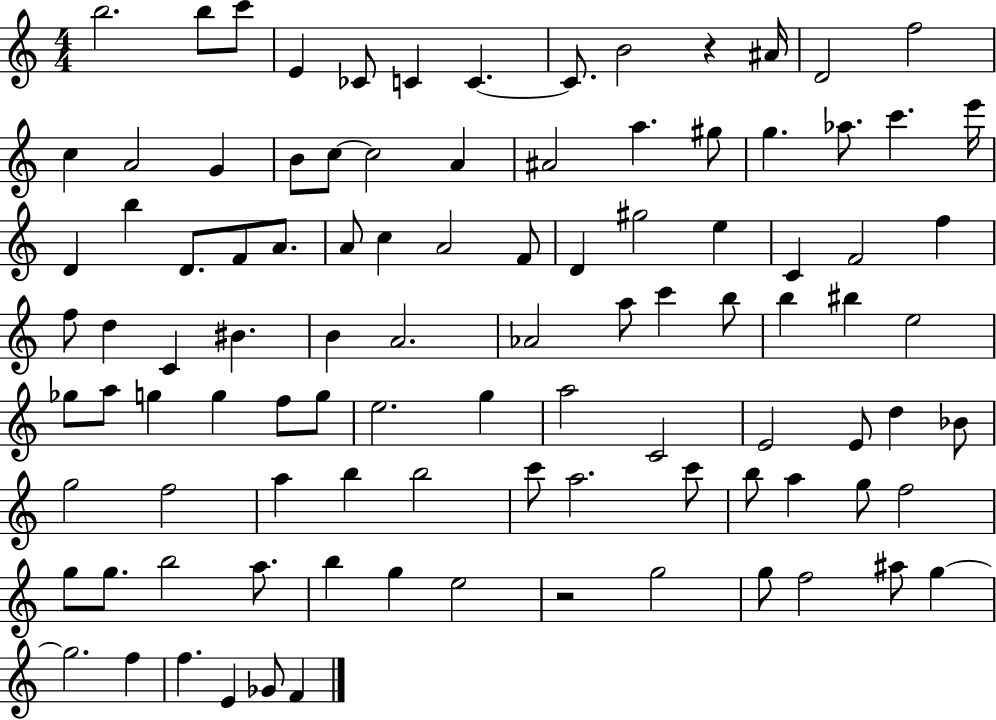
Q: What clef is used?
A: treble